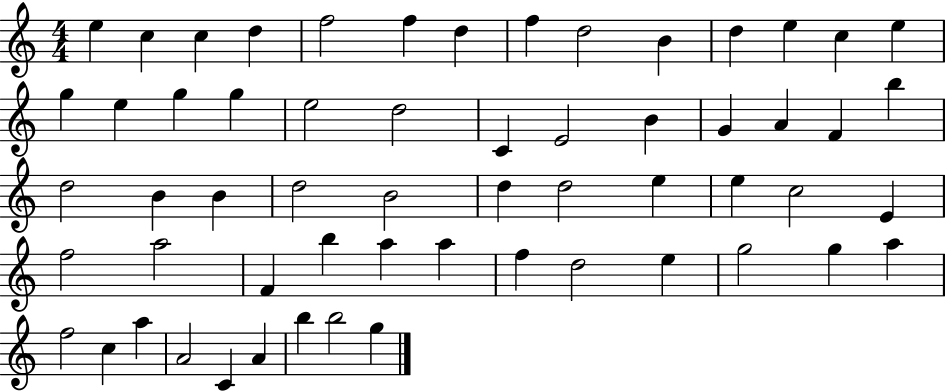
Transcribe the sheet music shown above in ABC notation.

X:1
T:
M:4/4
L:1/8
K:C
e2 c2 c2 d2 | f4 f2 d2 | f2 d4 B2 | d2 e2 c2 e2 |
g2 e2 g2 g2 | e4 d4 | C2 E4 B2 | G2 A2 F2 b2 |
d4 B2 B2 | d4 B4 | d2 d4 e2 | e2 c4 E2 |
f4 a4 | F2 b2 a2 a2 | f2 d4 e2 | g4 g2 a2 |
f4 c2 a2 | A4 C2 A2 | b2 b4 g2 |]